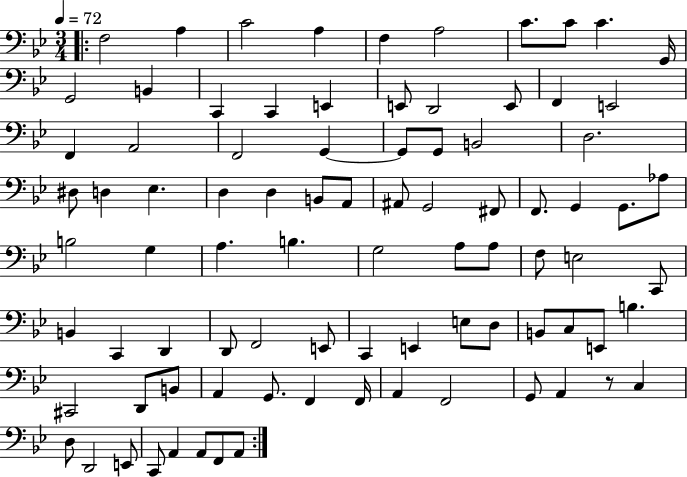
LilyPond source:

{
  \clef bass
  \numericTimeSignature
  \time 3/4
  \key bes \major
  \tempo 4 = 72
  \repeat volta 2 { \bar ".|:" f2 a4 | c'2 a4 | f4 a2 | c'8. c'8 c'4. g,16 | \break g,2 b,4 | c,4 c,4 e,4 | e,8 d,2 e,8 | f,4 e,2 | \break f,4 a,2 | f,2 g,4~ | g,8 g,8 b,2 | d2. | \break dis8 d4 ees4. | d4 d4 b,8 a,8 | ais,8 g,2 fis,8 | f,8. g,4 g,8. aes8 | \break b2 g4 | a4. b4. | g2 a8 a8 | f8 e2 c,8 | \break b,4 c,4 d,4 | d,8 f,2 e,8 | c,4 e,4 e8 d8 | b,8 c8 e,8 b4. | \break cis,2 d,8 b,8 | a,4 g,8. f,4 f,16 | a,4 f,2 | g,8 a,4 r8 c4 | \break d8 d,2 e,8 | c,8 a,4 a,8 f,8 a,8 | }
}